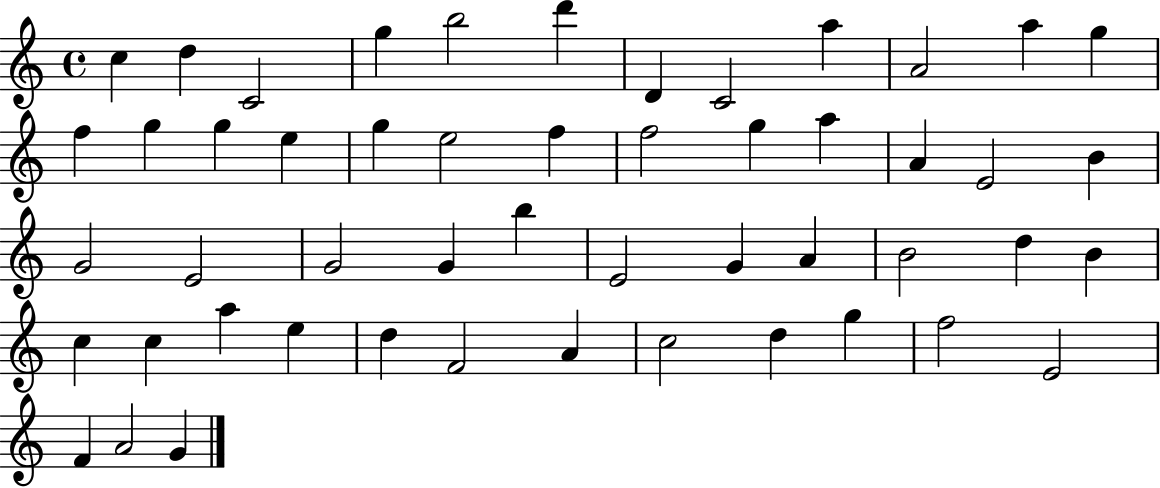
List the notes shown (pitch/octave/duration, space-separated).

C5/q D5/q C4/h G5/q B5/h D6/q D4/q C4/h A5/q A4/h A5/q G5/q F5/q G5/q G5/q E5/q G5/q E5/h F5/q F5/h G5/q A5/q A4/q E4/h B4/q G4/h E4/h G4/h G4/q B5/q E4/h G4/q A4/q B4/h D5/q B4/q C5/q C5/q A5/q E5/q D5/q F4/h A4/q C5/h D5/q G5/q F5/h E4/h F4/q A4/h G4/q